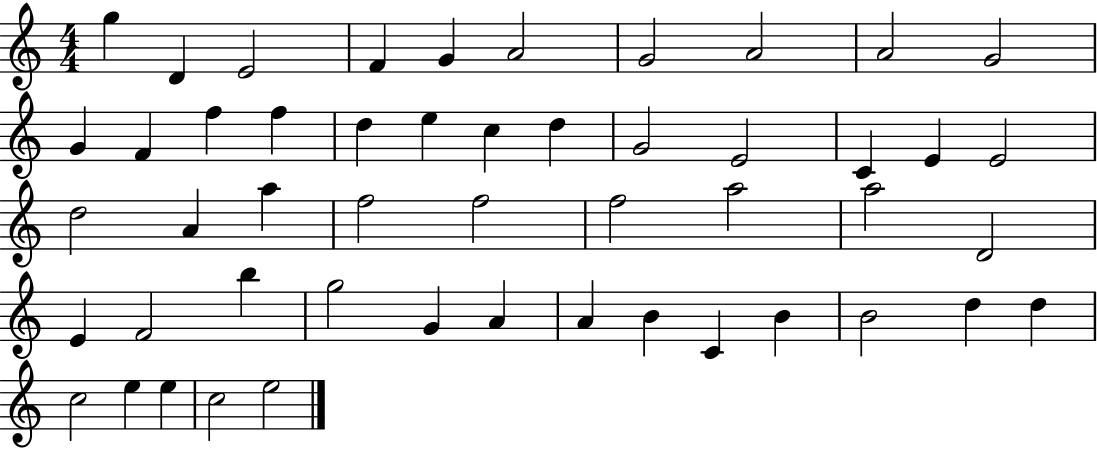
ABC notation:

X:1
T:
M:4/4
L:1/8
K:C
g2 D2 E4 | F2 G2 A4 | G4 A4 | A4 G4 |
G2 F2 f2 f2 | d2 e2 c2 d2 | G4 E4 | C2 E2 E4 |
d4 A2 a2 | f4 f4 | f4 a4 | a4 D4 |
E2 F4 b2 | g4 G2 A2 | A2 B2 C2 B2 | B4 d2 d2 |
c4 e2 e2 | c4 e4 |]